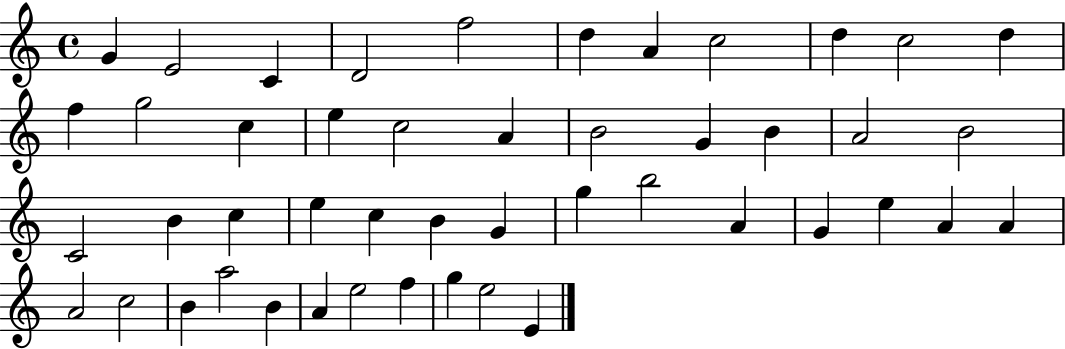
X:1
T:
M:C
L:1/8
K:C
G2 E4 C2 | D4 f4 | d2 A2 c4 | d2 c4 d2 |
f2 g4 c2 | e2 c4 A2 | B4 G2 B2 | A4 B4 |
C4 B2 c2 | e2 c2 B2 G2 | g2 b4 A2 | G2 e2 A2 A2 |
A4 c4 | B2 a4 B2 | A2 e4 f2 | g2 e4 E2 |]